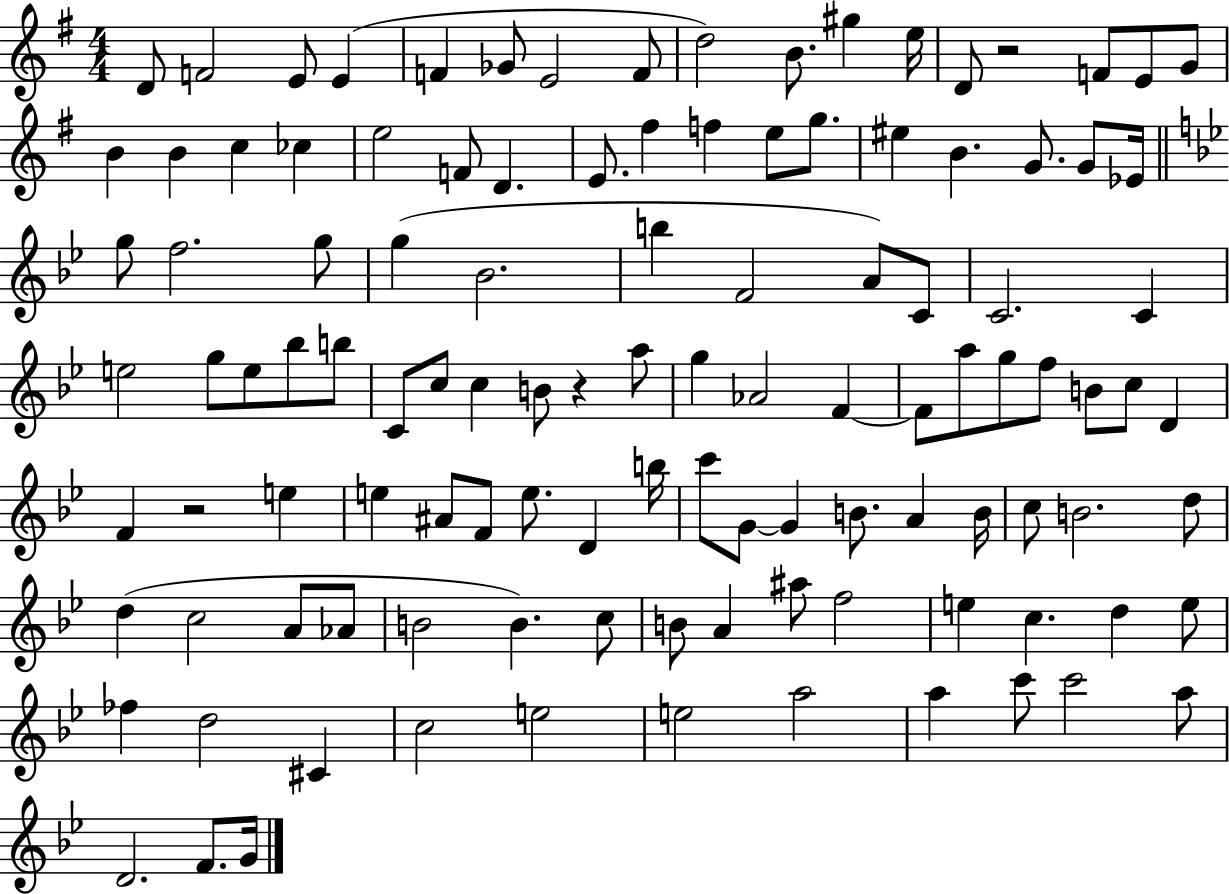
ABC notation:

X:1
T:
M:4/4
L:1/8
K:G
D =F4 E (E2 | =F2 _G E4 =F | d4) B3/2 ^g2 e/2 | D z4 =F E G |
B2 B2 c2 _c2 | e4 =F D3 | E3/2 f2 =f2 e g3/2 | ^e2 B3 G3/2 G _E/2 ||
K:Bb
g f6 g | (g2 B6 | =b2 F4 A) C | C6 C2 |
=e4 g =e b =b | C c c2 =B z2 a | g2 _A4 F2- | F a g f =B c D2 |
F2 z4 =e2 | =e2 ^A F =e3/2 D2 =b/2 | c' G- G2 =B3/2 A2 =B/2 | c =B6 d |
(d2 c4 A _A | =B4 =B3) c | =B A2 ^a f4 | =e2 c3 d2 =e |
_f2 d4 ^C2 | c4 =e4 | =e4 a4 | a2 c' c'4 a |
D6 F3/2 G/2 |]